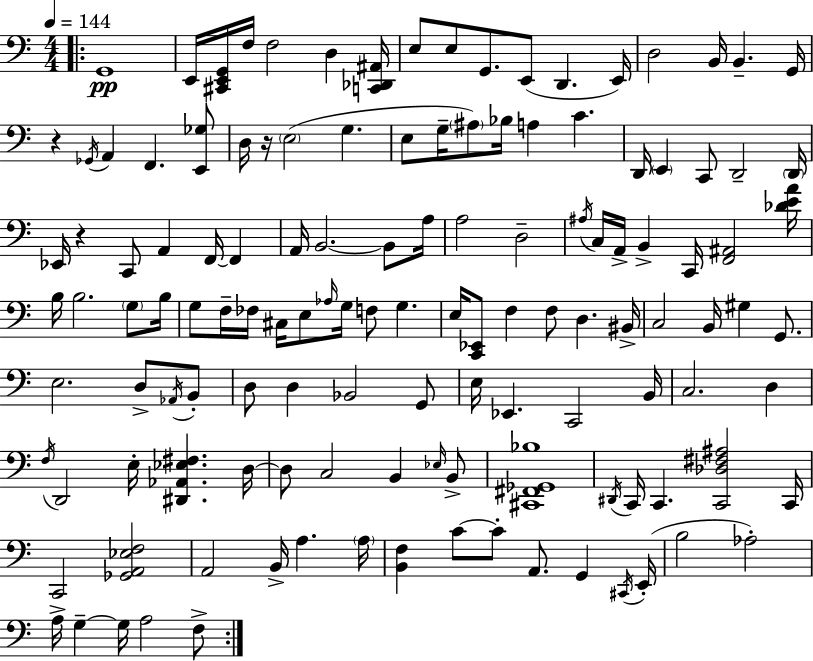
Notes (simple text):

G2/w E2/s [C#2,E2,G2]/s F3/s F3/h D3/q [C2,Db2,A#2]/s E3/e E3/e G2/e. E2/e D2/q. E2/s D3/h B2/s B2/q. G2/s R/q {Gb2/s} A2/q F2/q. [E2,Gb3]/e D3/s R/s E3/h G3/q. E3/e G3/s A#3/e Bb3/s A3/q C4/q. D2/s E2/q C2/e D2/h D2/s Eb2/s R/q C2/e A2/q F2/s F2/q A2/s B2/h. B2/e A3/s A3/h D3/h {A#3/s} C3/s A2/s B2/q C2/s [F2,A#2]/h [Db4,E4,A4]/s B3/s B3/h. G3/e B3/s G3/e F3/s Fb3/s C#3/s E3/e {Ab3/s} G3/s F3/e G3/q. E3/s [C2,Eb2]/e F3/q F3/e D3/q. B#2/s C3/h B2/s G#3/q G2/e. E3/h. D3/e {Ab2/s} B2/e D3/e D3/q Bb2/h G2/e E3/s Eb2/q. C2/h B2/s C3/h. D3/q {F3/s} D2/h E3/s [D#2,Ab2,Eb3,F#3]/q. D3/s D3/e C3/h B2/q {Eb3/s} B2/e [C#2,F#2,Gb2,Bb3]/w {D#2/s} C2/s C2/q. [C2,Db3,F#3,A#3]/h C2/s C2/h [Gb2,A2,Eb3,F3]/h A2/h B2/s A3/q. A3/s [B2,F3]/q C4/e C4/e A2/e. G2/q {C#2/s} E2/s B3/h Ab3/h A3/s G3/q G3/s A3/h F3/e